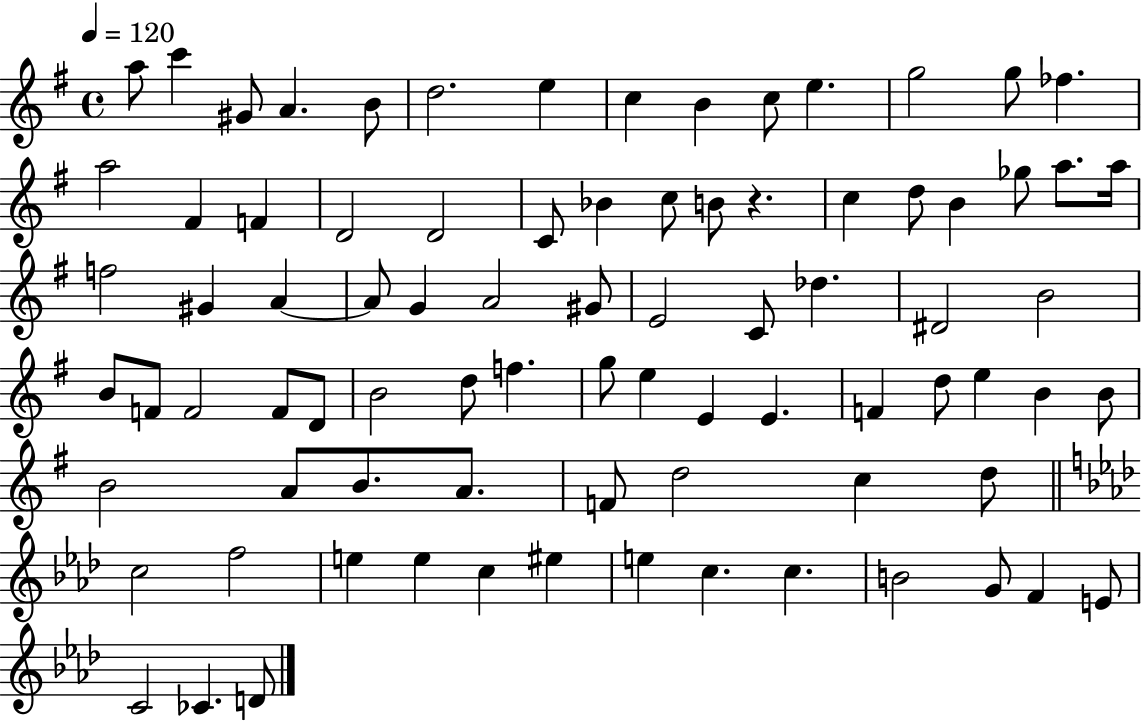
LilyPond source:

{
  \clef treble
  \time 4/4
  \defaultTimeSignature
  \key g \major
  \tempo 4 = 120
  a''8 c'''4 gis'8 a'4. b'8 | d''2. e''4 | c''4 b'4 c''8 e''4. | g''2 g''8 fes''4. | \break a''2 fis'4 f'4 | d'2 d'2 | c'8 bes'4 c''8 b'8 r4. | c''4 d''8 b'4 ges''8 a''8. a''16 | \break f''2 gis'4 a'4~ | a'8 g'4 a'2 gis'8 | e'2 c'8 des''4. | dis'2 b'2 | \break b'8 f'8 f'2 f'8 d'8 | b'2 d''8 f''4. | g''8 e''4 e'4 e'4. | f'4 d''8 e''4 b'4 b'8 | \break b'2 a'8 b'8. a'8. | f'8 d''2 c''4 d''8 | \bar "||" \break \key aes \major c''2 f''2 | e''4 e''4 c''4 eis''4 | e''4 c''4. c''4. | b'2 g'8 f'4 e'8 | \break c'2 ces'4. d'8 | \bar "|."
}